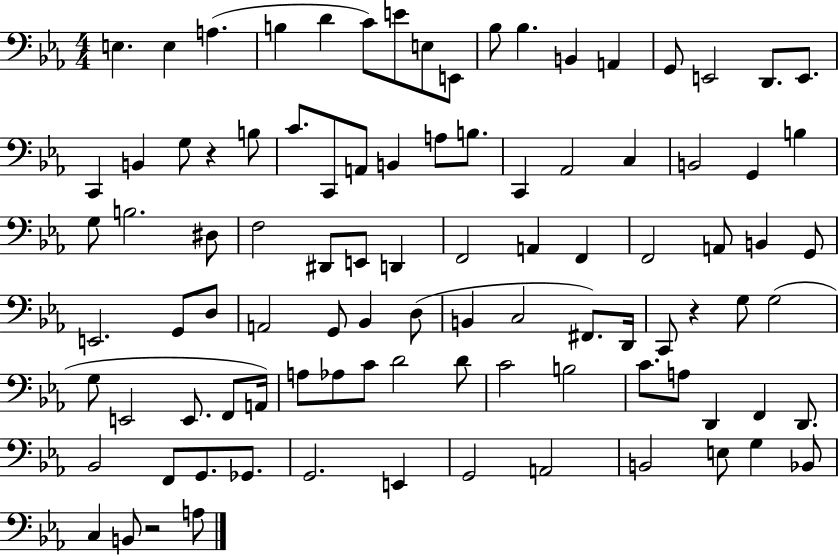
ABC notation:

X:1
T:
M:4/4
L:1/8
K:Eb clef=bass
=E,3 =E,2 (=A,3 | =B,2 D2 C) =E =E, =E,, | B, B,3 =B,,2 =A,,2 | G,, =E,,4 D,,3/2 =E,,3/2 |
C,,2 =B,,2 G, z2 =B, | C3/2 C,, =A,, =B,,2 =A, =B,3/2 | C,,2 A,,4 C,2 | =B,,4 G,,2 =B,2 |
G, =B,6 ^D, | F,4 ^D,, =E,, =D,,2 | F,,4 =A,,2 F,,2 | F,,4 =A,, =B,,2 G,, |
=E,,6 G,, D, | =A,,4 G,, B,,2 (D, | =B,,2 C,4 ^F,,3/2) D,,/2 | C,, z2 G, (G,4 |
G, =E,,4 =E,,3/2 F,, =A,,/2) | =A, _A, C D4 D | C4 =B,4 | C3/2 =A, D,,2 F,,2 D,,3/2 |
B,,4 F,, G,,3/2 _G,,3/2 | G,,6 =E,,2 | G,,4 =A,,4 | =B,,4 =E, G,2 _B,, |
C,2 =B,, z4 =A, |]